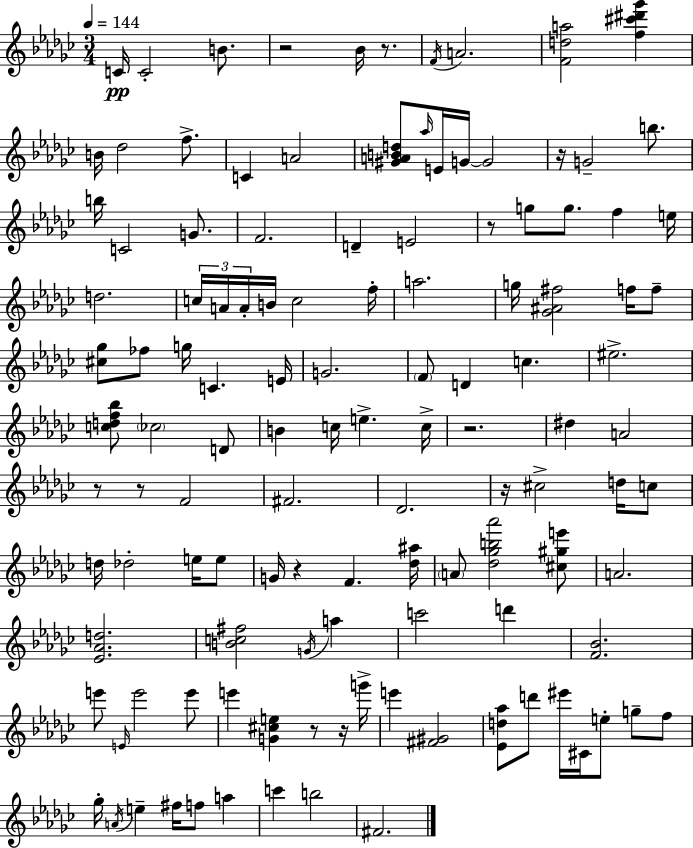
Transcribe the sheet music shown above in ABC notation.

X:1
T:
M:3/4
L:1/8
Q:1/4=144
K:Ebm
!pp!=C/2 .=C4 =B3/2 | z4 B/2 z3/2 | {/F/2} =A6 | [F=d=a]4 [f^c'^d'g']2 |
=B/2 d4 !accent!f3/2 | =C2 =A4 | [^G=A=B=d] {_a/2} =E/2 =G/2- =G4 | z/2 !tenuto!=G4 =b3/2 |
=b/2 =C4 =G3/2 | F6 | !tenuto!=D2 =E4 | z =g =g3/2 f2 =e/2 |
=d6 | (3=c/2 =A/2 .=A/2 =B/2 =c4 .f/2 | =a6 | =g/2 [_G^A^f]4 =f/2 !tenuto!=f |
[^cg] _f =g/2 =C3 =E/2 | =G6 | F =D2 =c3 | !accent!^e6 |
[=c=dfb] _c4 =D | =B2 =c/2 !accent!=e3 !accent!=c/2 | z6 | ^d2 =A4 |
z z F4 | ^F6 | D6 | z/2 !accent!^c4 =d/2 =c |
=d/2 ._d4 =e/2 =e | =G/2 z2 F3 [d^a]/2 | =A [dg=b_a']4 [^c^g=e'] | =A6 |
[EA=d]6 | [=B=c^f]4 {/=G/2} =a2 | =c'4 =d'2 | [FB]6 |
=e' {=E/2} =e'4 =e' | =e'2 [=G^c=e]2 z z/2 !accent!=g'/2 | =e'2 [^F^G]4 | [E=da] =d' ^e'/2 ^C/2 .=e !tenuto!=g f |
.g/2 {/=A/2} !tenuto!=e2 ^f/2 =f =a2 | =c'2 =b4 | ^F6 |]